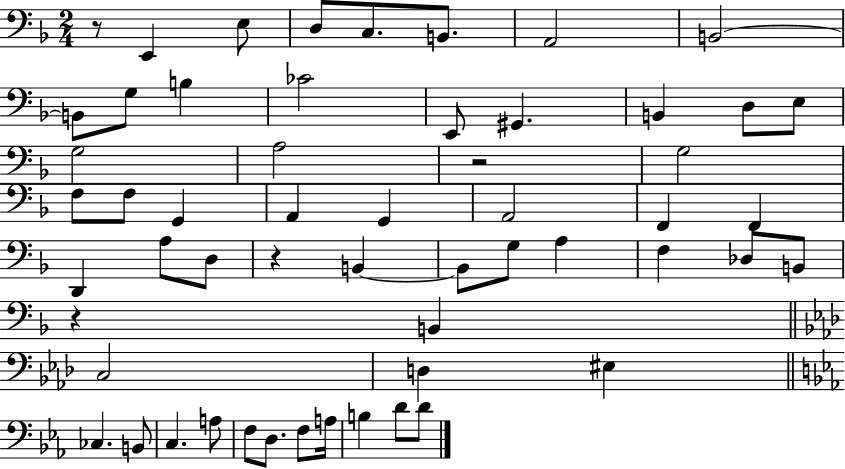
{
  \clef bass
  \numericTimeSignature
  \time 2/4
  \key f \major
  r8 e,4 e8 | d8 c8. b,8. | a,2 | b,2~ | \break b,8 g8 b4 | ces'2 | e,8 gis,4. | b,4 d8 e8 | \break g2 | a2 | r2 | g2 | \break f8 f8 g,4 | a,4 g,4 | a,2 | f,4 f,4 | \break d,4 a8 d8 | r4 b,4~ | b,8 g8 a4 | f4 des8 b,8 | \break r4 b,4 | \bar "||" \break \key aes \major c2 | d4 eis4 | \bar "||" \break \key ees \major ces4. b,8 | c4. a8 | f8 d8. f8 a16 | b4 d'8 d'8 | \break \bar "|."
}